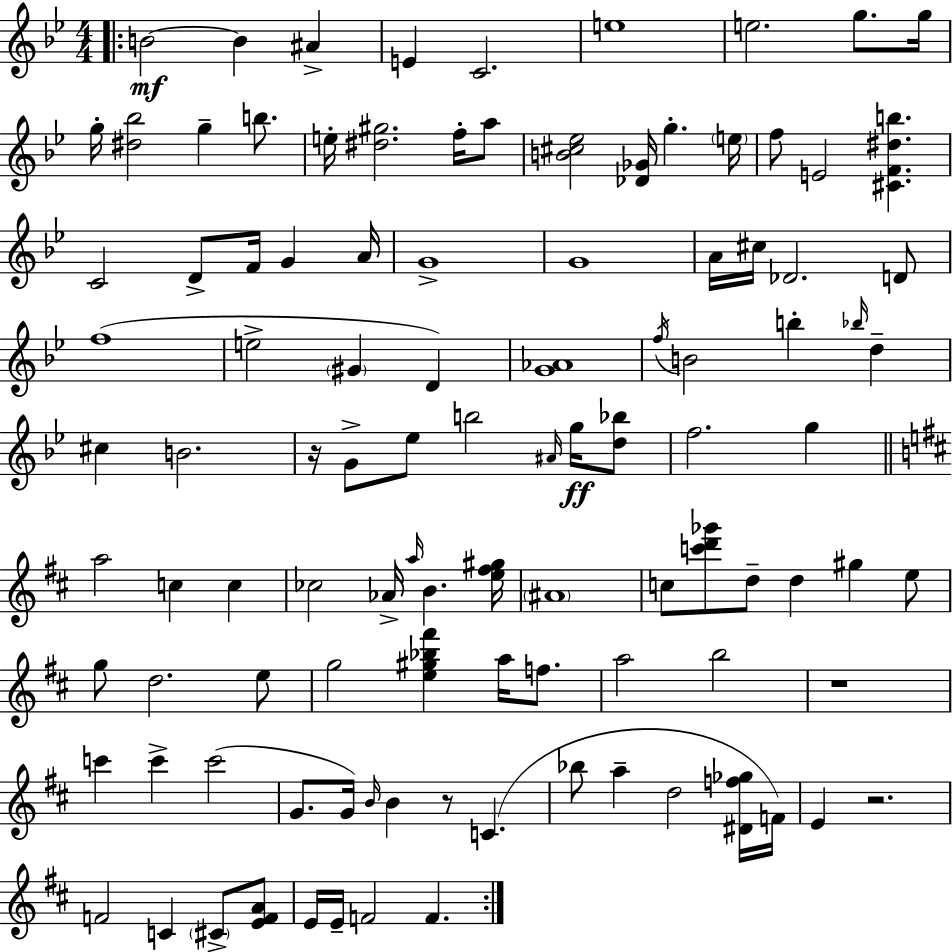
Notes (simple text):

B4/h B4/q A#4/q E4/q C4/h. E5/w E5/h. G5/e. G5/s G5/s [D#5,Bb5]/h G5/q B5/e. E5/s [D#5,G#5]/h. F5/s A5/e [B4,C#5,Eb5]/h [Db4,Gb4]/s G5/q. E5/s F5/e E4/h [C#4,F4,D#5,B5]/q. C4/h D4/e F4/s G4/q A4/s G4/w G4/w A4/s C#5/s Db4/h. D4/e F5/w E5/h G#4/q D4/q [G4,Ab4]/w {F5/s} B4/h B5/q {Bb5/s} D5/q C#5/q B4/h. R/s G4/e Eb5/e B5/h {A#4/s} G5/s [D5,Bb5]/e F5/h. G5/q A5/h C5/q C5/q Cb5/h Ab4/s {A5/s} B4/q. [E5,F#5,G#5]/s A#4/w C5/e [C6,D6,Gb6]/e D5/e D5/q G#5/q E5/e G5/e D5/h. E5/e G5/h [E5,G#5,Bb5,F#6]/q A5/s F5/e. A5/h B5/h R/w C6/q C6/q C6/h G4/e. G4/s {B4/s} B4/q R/e C4/q. Bb5/e A5/q D5/h [D#4,F5,Gb5]/s F4/s E4/q R/h. F4/h C4/q C#4/e [E4,F4,A4]/e E4/s E4/s F4/h F4/q.